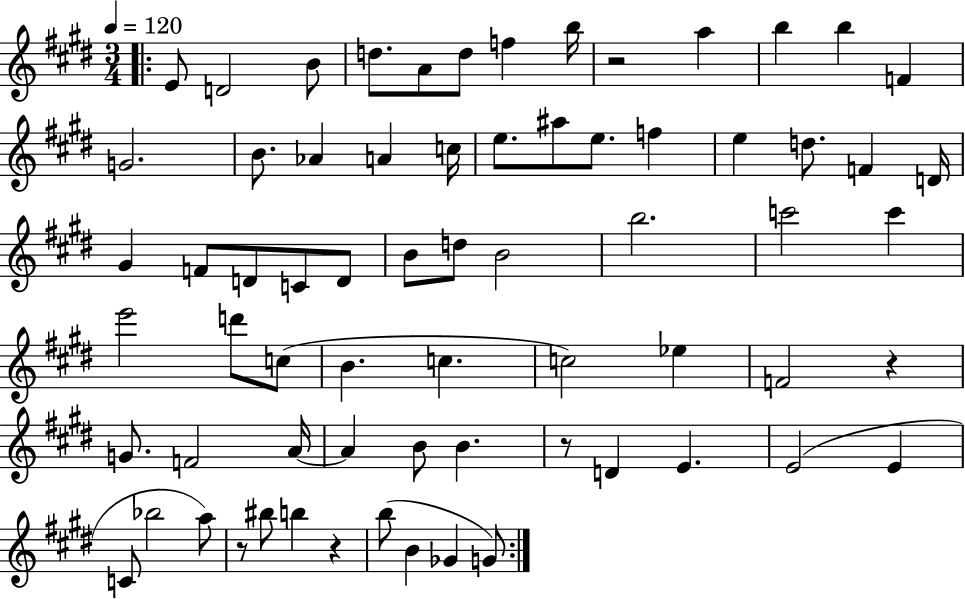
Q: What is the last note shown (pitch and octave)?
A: G4